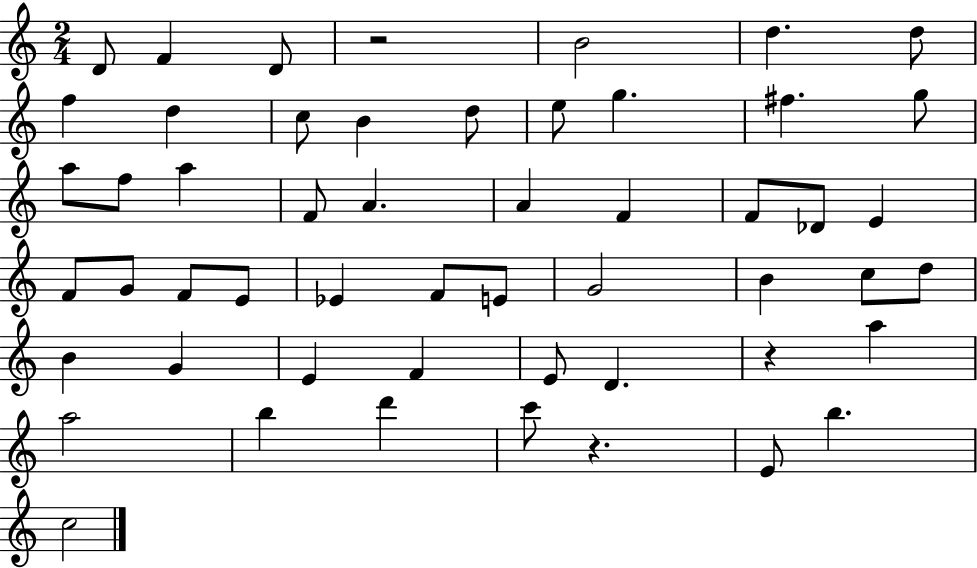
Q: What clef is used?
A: treble